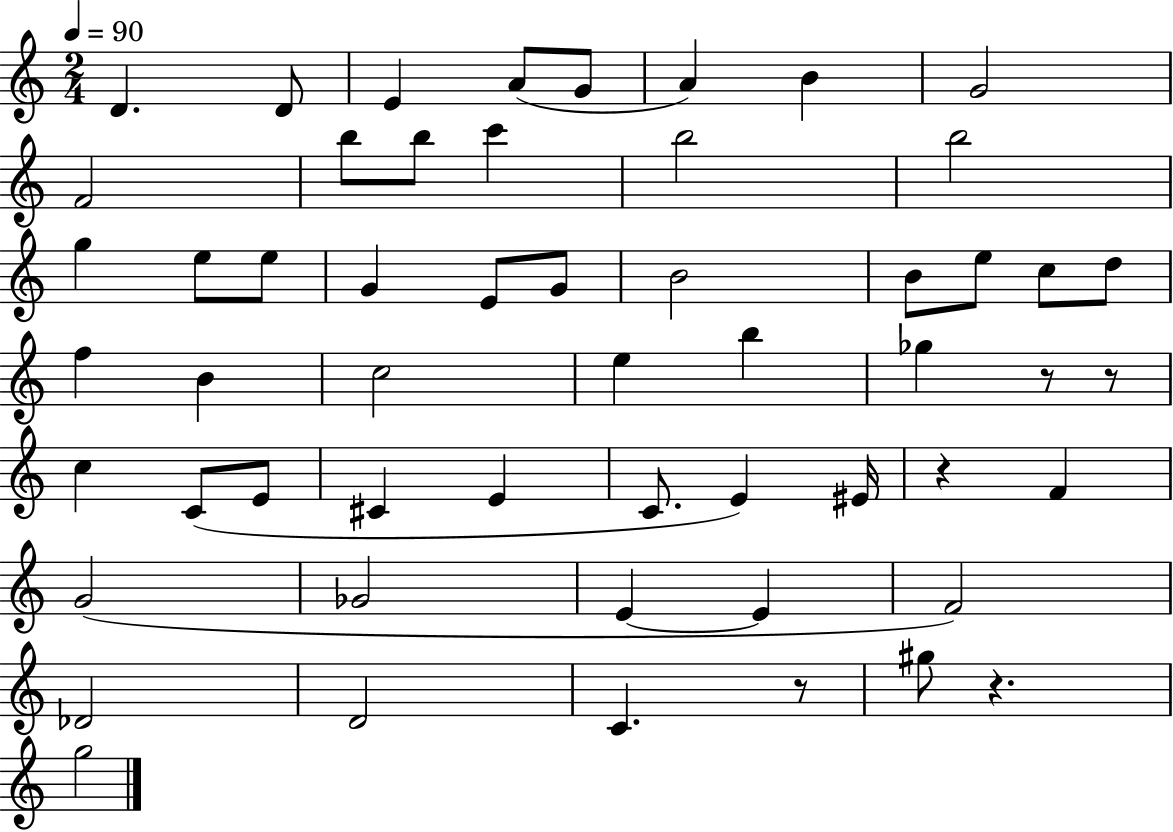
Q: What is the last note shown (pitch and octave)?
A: G5